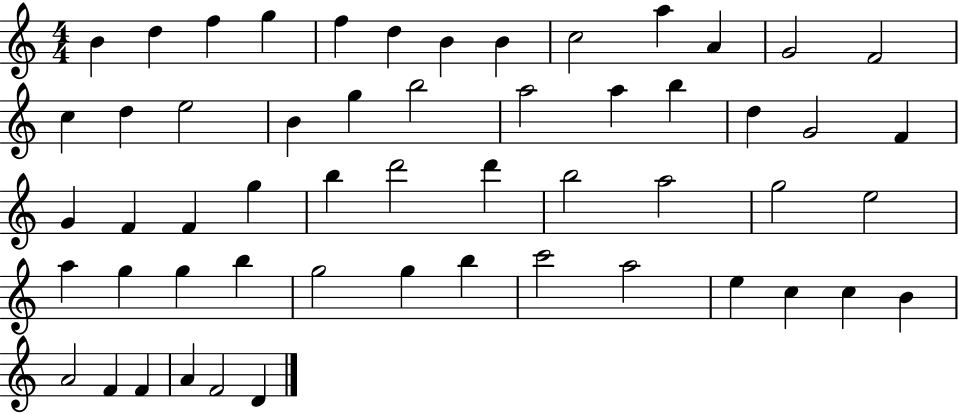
{
  \clef treble
  \numericTimeSignature
  \time 4/4
  \key c \major
  b'4 d''4 f''4 g''4 | f''4 d''4 b'4 b'4 | c''2 a''4 a'4 | g'2 f'2 | \break c''4 d''4 e''2 | b'4 g''4 b''2 | a''2 a''4 b''4 | d''4 g'2 f'4 | \break g'4 f'4 f'4 g''4 | b''4 d'''2 d'''4 | b''2 a''2 | g''2 e''2 | \break a''4 g''4 g''4 b''4 | g''2 g''4 b''4 | c'''2 a''2 | e''4 c''4 c''4 b'4 | \break a'2 f'4 f'4 | a'4 f'2 d'4 | \bar "|."
}